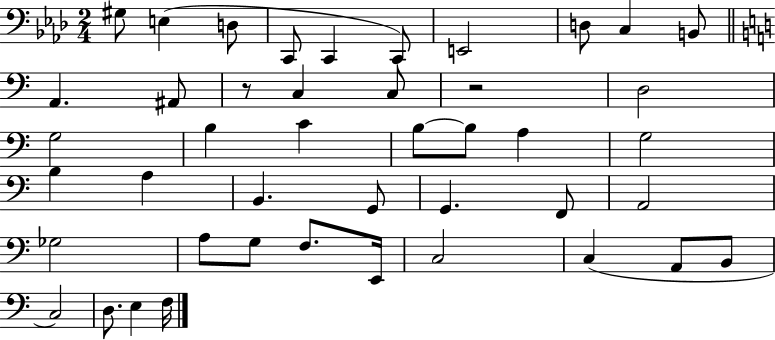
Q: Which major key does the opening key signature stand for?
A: Ab major